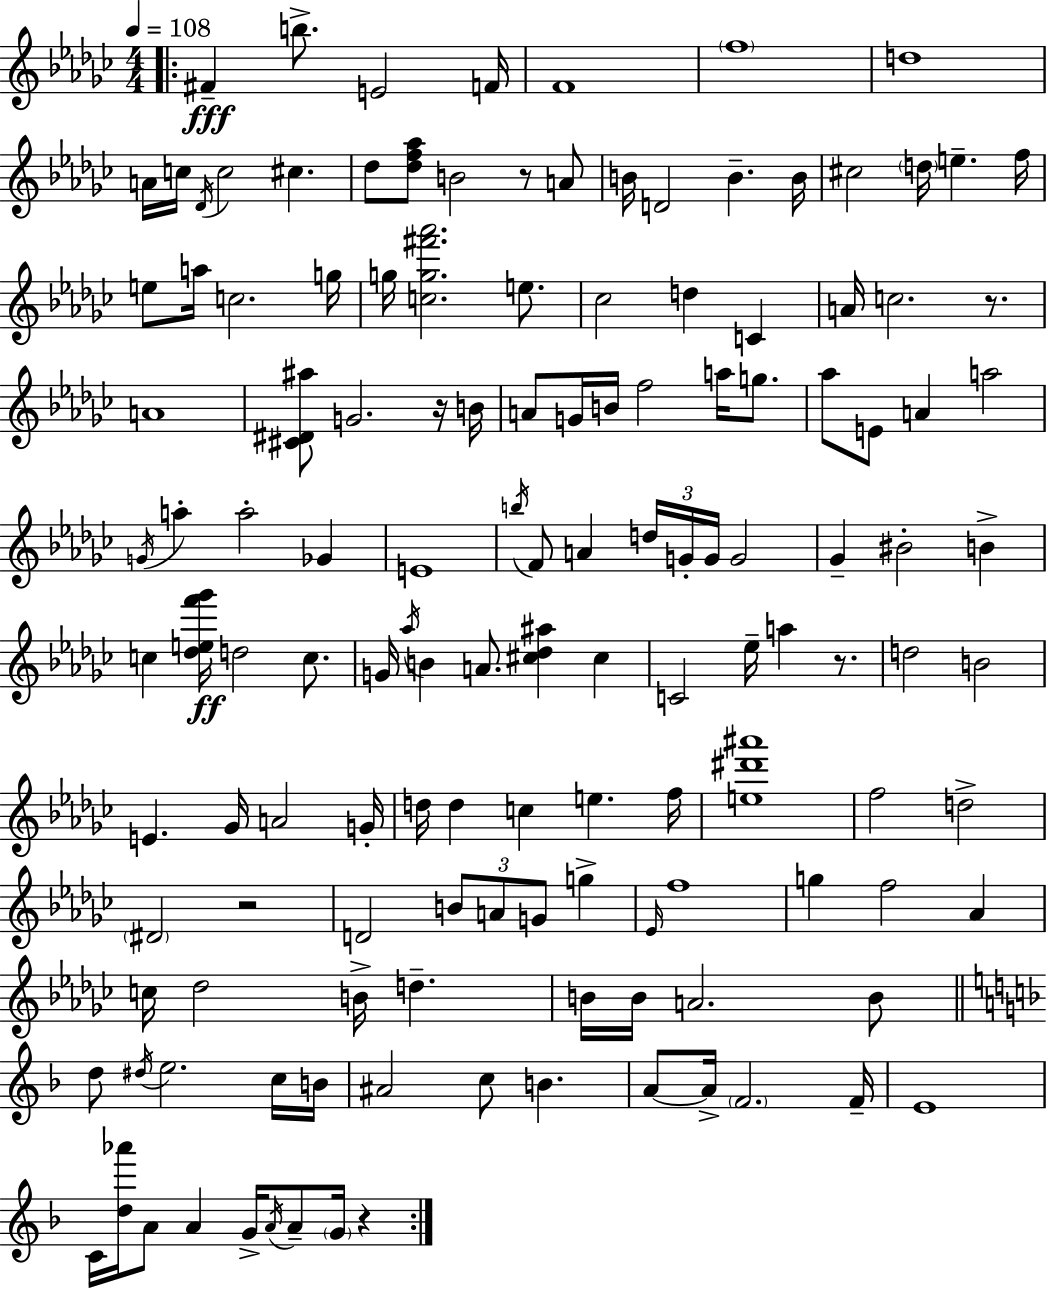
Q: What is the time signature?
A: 4/4